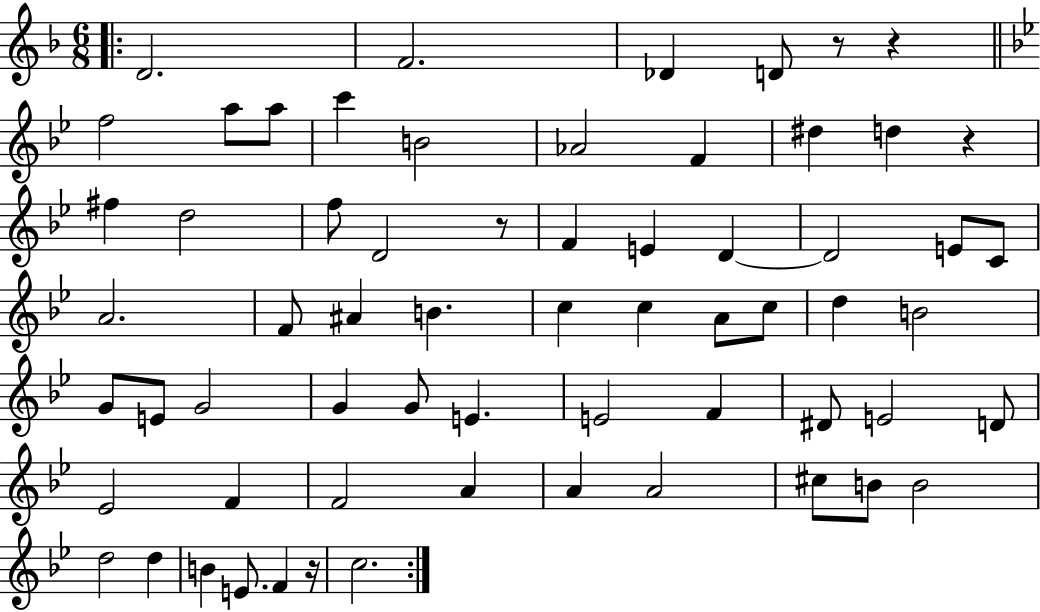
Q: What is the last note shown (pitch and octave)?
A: C5